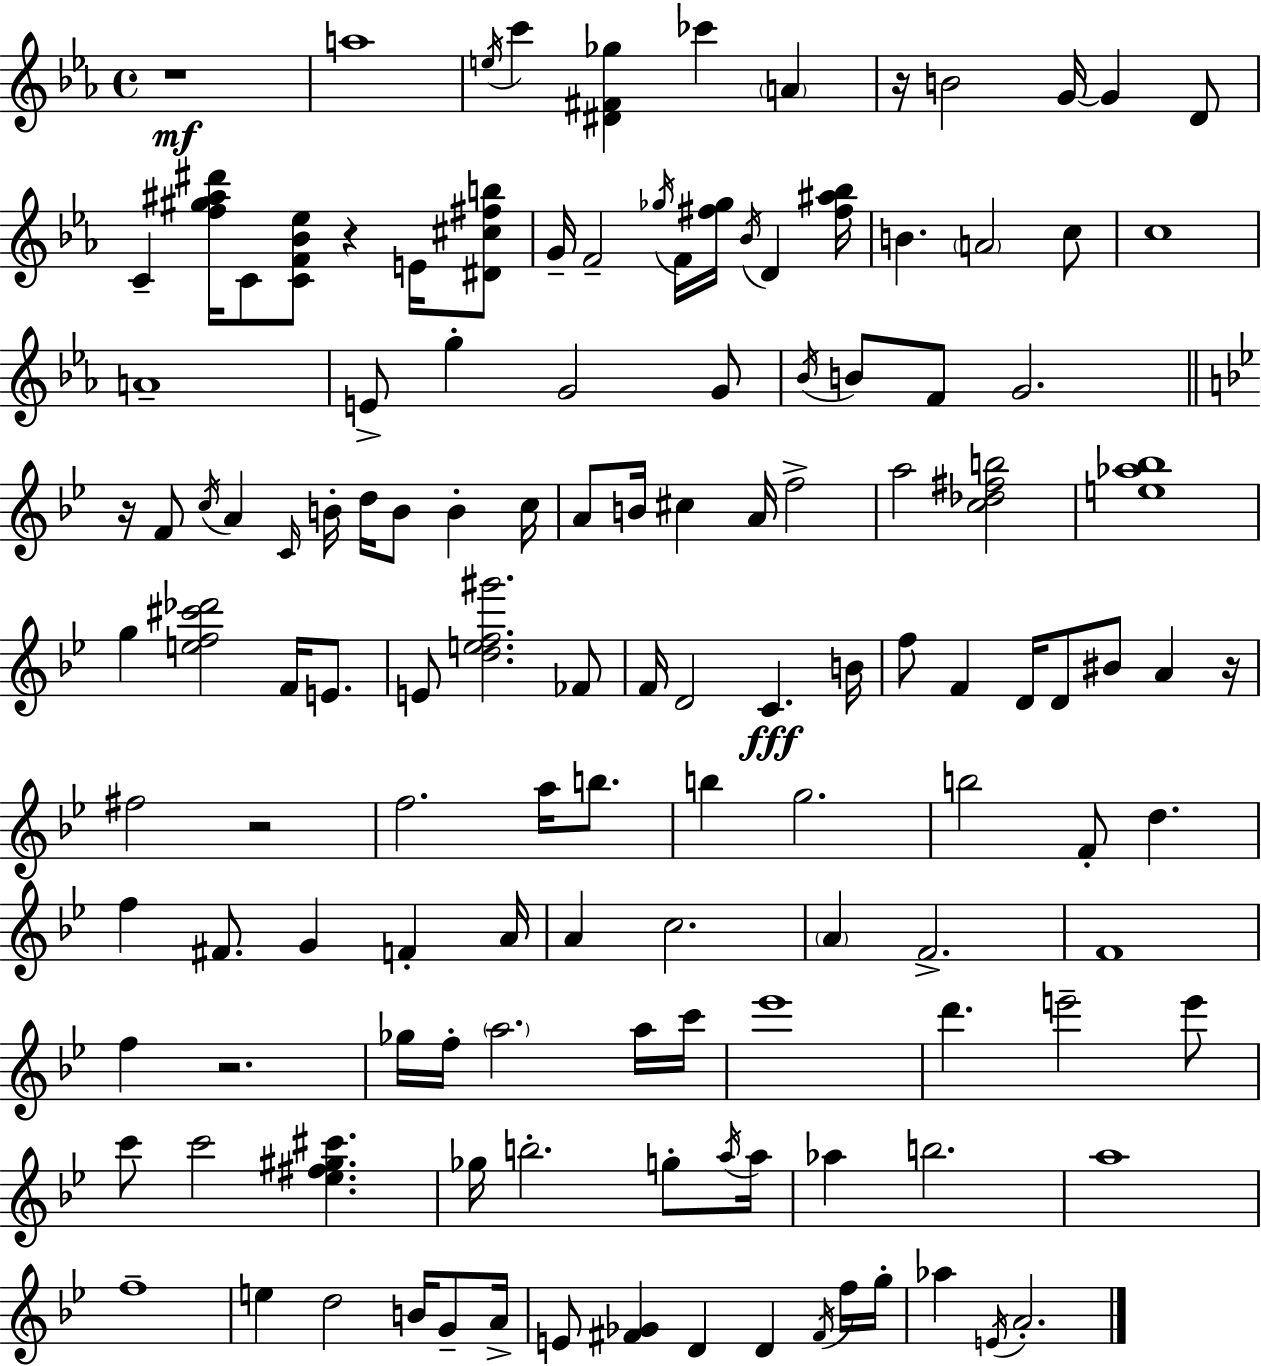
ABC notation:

X:1
T:
M:C
L:1/8
K:Eb
!mf!z8 | =a8 | {/=e/2} c'2 [^D^F_g]2 _c'2 =A2 | z/2 =B4 G/2- G2 D |
!tenuto!C2 [f^g^a^d']/2 C [CFBe] z2 =E/2 [^D^c^f=b] | !tenuto!G/2 !tenuto!F4 {/_g/2} F/2 [^f_g]/2 {/B/2} D2 [^f^ab]/2 | =B3 =A4 c | c8 |
!tenuto!=A8 | !accent!=E .g2 G4 G | {/B/2} =B F G6 ||
K:Bb
z/2 F {/c/2} A2 {C/2} .=B/2 d/2 =B .=B2 c/2 | A =B/2 ^c2 A/2 !accent!f4 | a4 [c_d^f=b]4 | [=e_ab]8 |
g2 [=ef^c'_d']4 F/2 =E3/2 | =E [d=ef^g']6 _F | F/2 D4 !fff!C3 =B/2 | f F2 D/2 D ^B A2 z/2 |
^f4 z4 | f6 a/2 =b3/2 | =b2 g6 | =b4 .F d3 |
f2 ^F3/2 G2 .=F2 A/2 | A2 c6 | A2 !accent!F6 | F8 |
f2 z6 | _g/2 .f/2 a6 a/2 c'/2 | e'8 | d'3 !tenuto!=e'4 =e' |
c' c'4 [e^f^g^c']3 | _g/2 .=b6 .=g {/a/2} a/2 | _a2 =b6 | a8 |
!tenuto!f8 | =e2 d4 =B/2 !tenuto!G !accent!A/2 | =E [^F_G]2 D2 D2 {/^F/2} =f/2 .=g/2 | _a2 {/=E/2} .=A6 |]